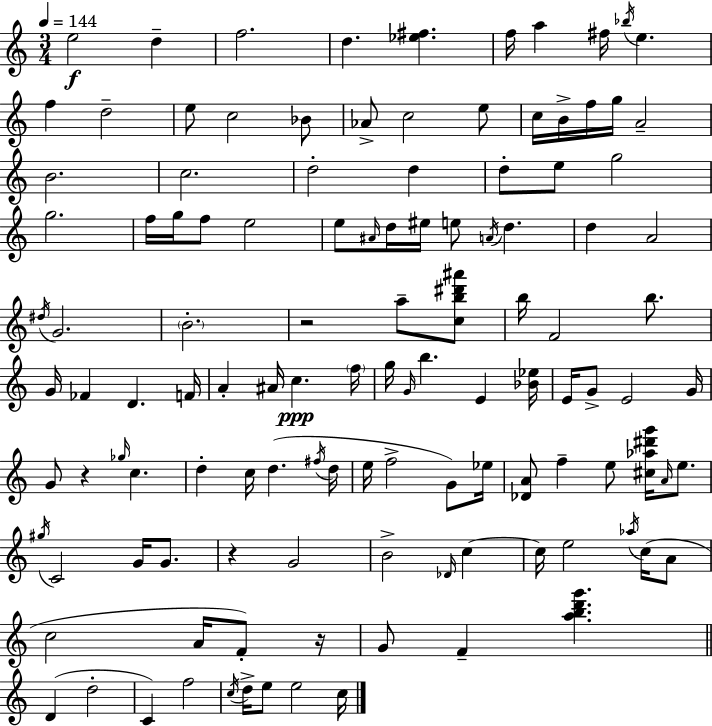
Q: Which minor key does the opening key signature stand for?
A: A minor